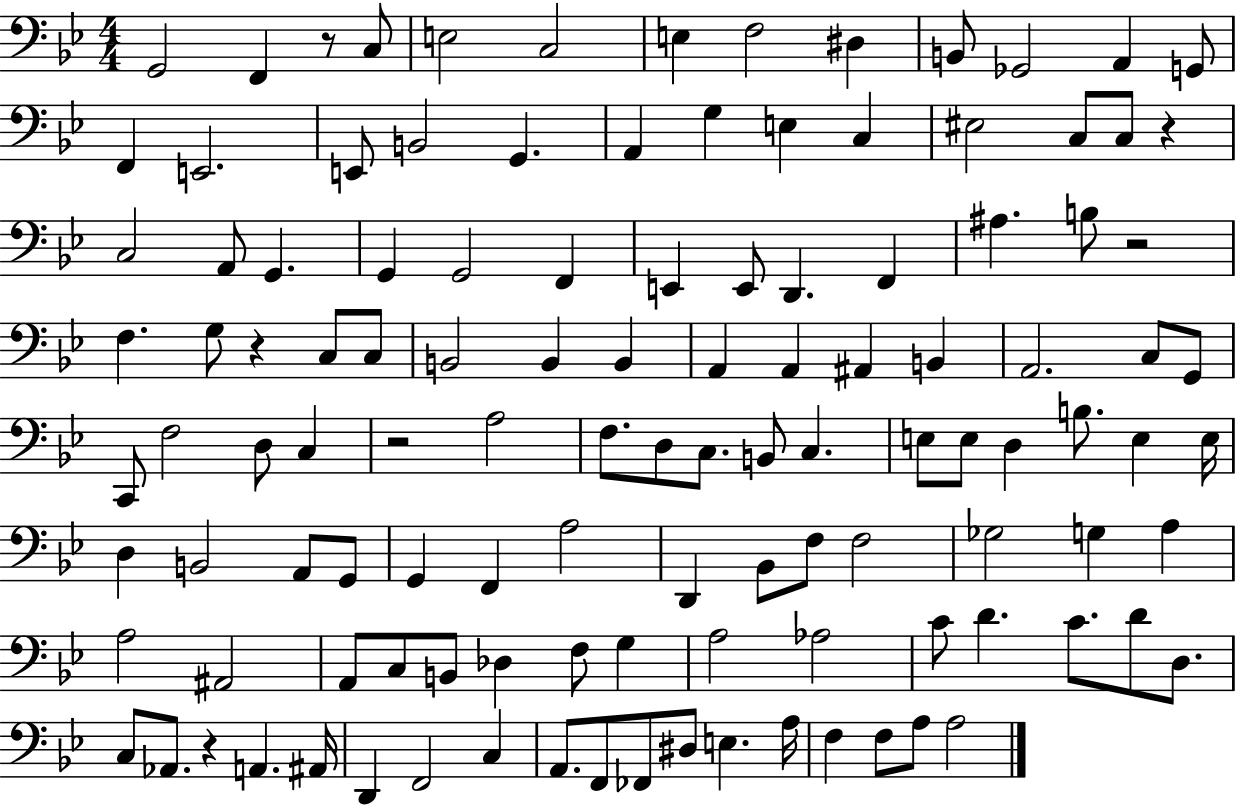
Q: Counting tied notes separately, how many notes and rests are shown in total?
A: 118